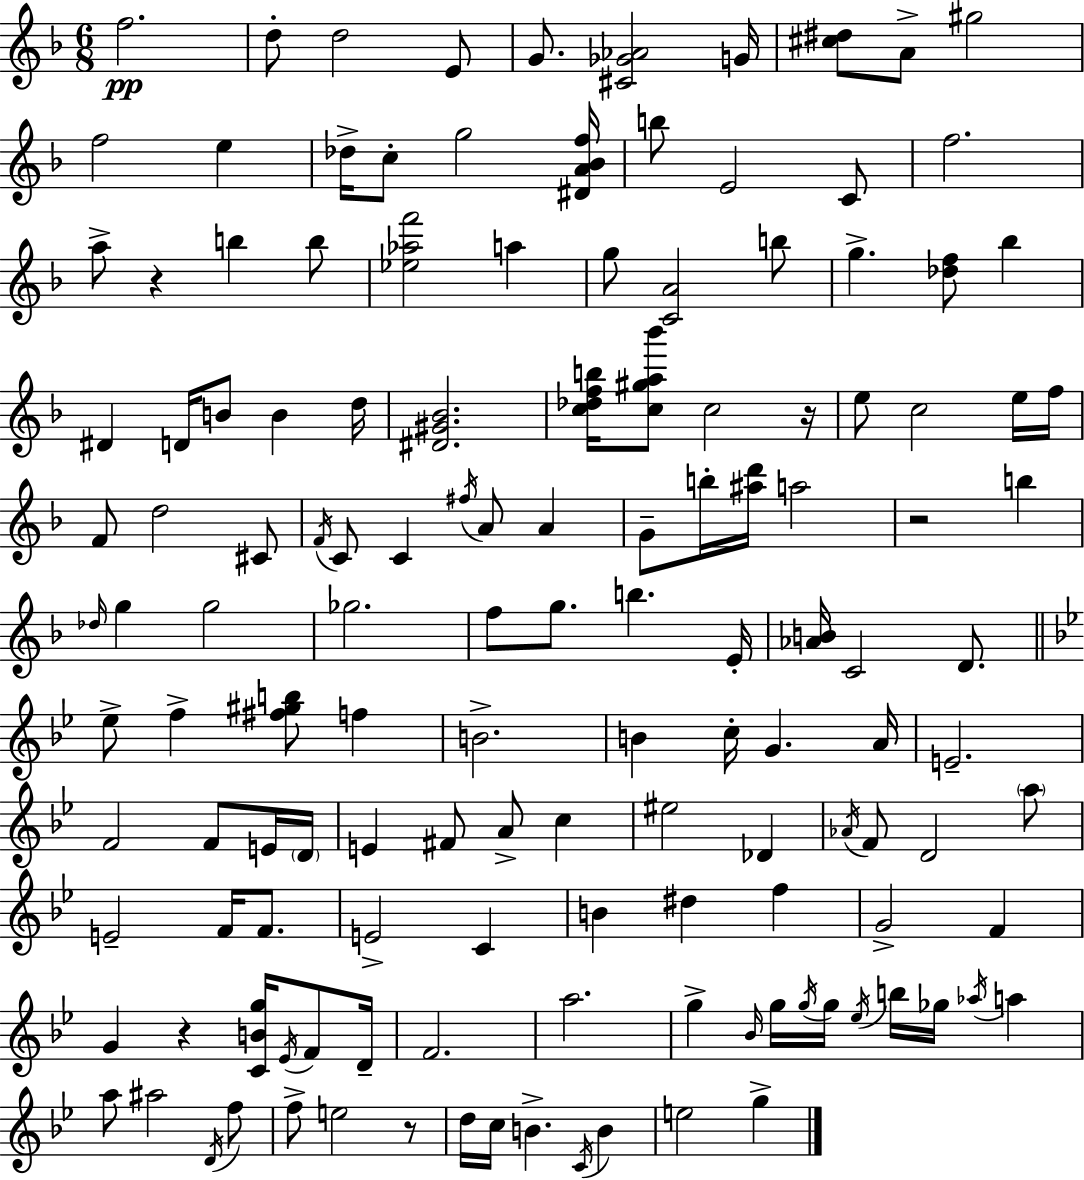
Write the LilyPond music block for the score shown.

{
  \clef treble
  \numericTimeSignature
  \time 6/8
  \key f \major
  f''2.\pp | d''8-. d''2 e'8 | g'8. <cis' ges' aes'>2 g'16 | <cis'' dis''>8 a'8-> gis''2 | \break f''2 e''4 | des''16-> c''8-. g''2 <dis' a' bes' f''>16 | b''8 e'2 c'8 | f''2. | \break a''8-> r4 b''4 b''8 | <ees'' aes'' f'''>2 a''4 | g''8 <c' a'>2 b''8 | g''4.-> <des'' f''>8 bes''4 | \break dis'4 d'16 b'8 b'4 d''16 | <dis' gis' bes'>2. | <c'' des'' f'' b''>16 <c'' gis'' a'' bes'''>8 c''2 r16 | e''8 c''2 e''16 f''16 | \break f'8 d''2 cis'8 | \acciaccatura { f'16 } c'8 c'4 \acciaccatura { fis''16 } a'8 a'4 | g'8-- b''16-. <ais'' d'''>16 a''2 | r2 b''4 | \break \grace { des''16 } g''4 g''2 | ges''2. | f''8 g''8. b''4. e'16-. | <aes' b'>16 c'2 d'8. | \break \bar "||" \break \key g \minor ees''8-> f''4-> <fis'' gis'' b''>8 f''4 | b'2.-> | b'4 c''16-. g'4. a'16 | e'2.-- | \break f'2 f'8 e'16 \parenthesize d'16 | e'4 fis'8 a'8-> c''4 | eis''2 des'4 | \acciaccatura { aes'16 } f'8 d'2 \parenthesize a''8 | \break e'2-- f'16 f'8. | e'2-> c'4 | b'4 dis''4 f''4 | g'2-> f'4 | \break g'4 r4 <c' b' g''>16 \acciaccatura { ees'16 } f'8 d'16-- | f'2. | a''2. | g''4-> \grace { bes'16 } g''16 \acciaccatura { g''16 } g''16 \acciaccatura { ees''16 } b''16 ges''16 \acciaccatura { aes''16 } a''4 | \break a''8 ais''2 \acciaccatura { d'16 } f''8 | f''8-> e''2 r8 | d''16 c''16 b'4.-> \acciaccatura { c'16 } b'4 | e''2 g''4-> | \break \bar "|."
}